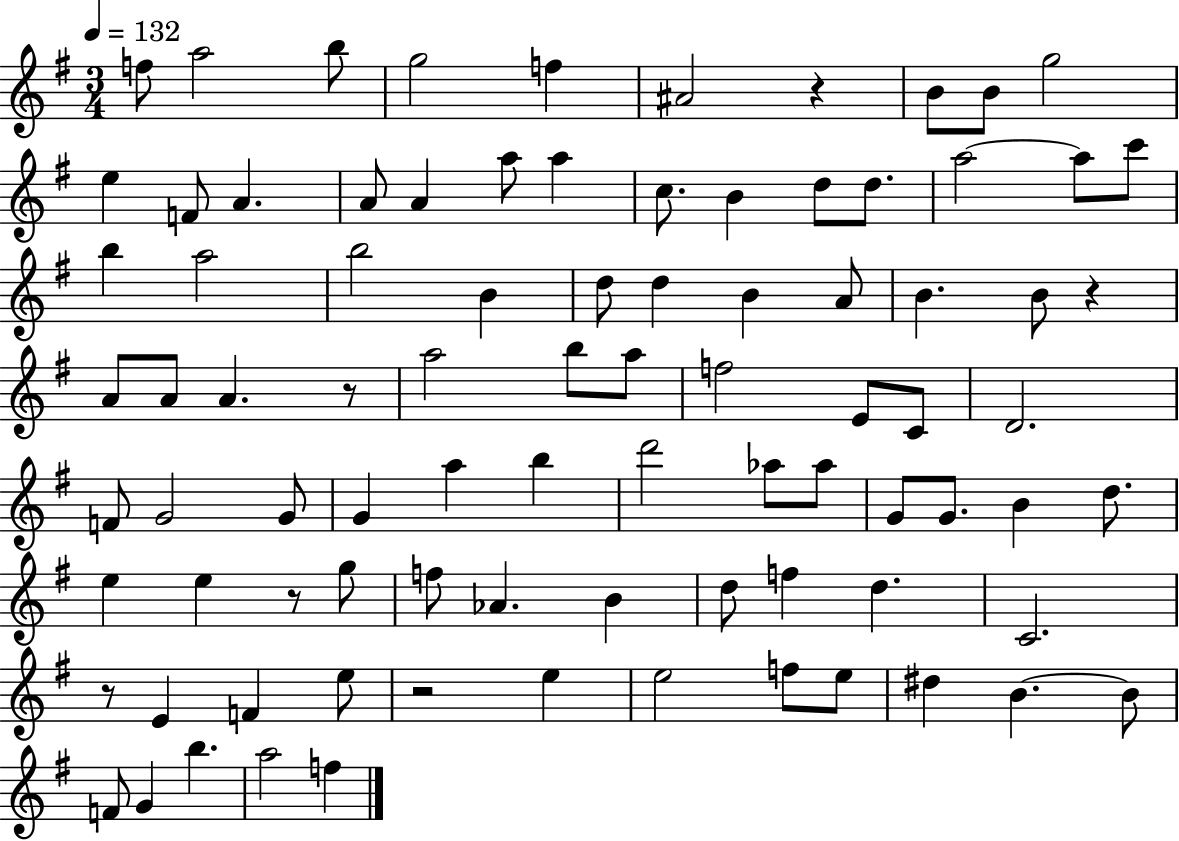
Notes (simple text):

F5/e A5/h B5/e G5/h F5/q A#4/h R/q B4/e B4/e G5/h E5/q F4/e A4/q. A4/e A4/q A5/e A5/q C5/e. B4/q D5/e D5/e. A5/h A5/e C6/e B5/q A5/h B5/h B4/q D5/e D5/q B4/q A4/e B4/q. B4/e R/q A4/e A4/e A4/q. R/e A5/h B5/e A5/e F5/h E4/e C4/e D4/h. F4/e G4/h G4/e G4/q A5/q B5/q D6/h Ab5/e Ab5/e G4/e G4/e. B4/q D5/e. E5/q E5/q R/e G5/e F5/e Ab4/q. B4/q D5/e F5/q D5/q. C4/h. R/e E4/q F4/q E5/e R/h E5/q E5/h F5/e E5/e D#5/q B4/q. B4/e F4/e G4/q B5/q. A5/h F5/q